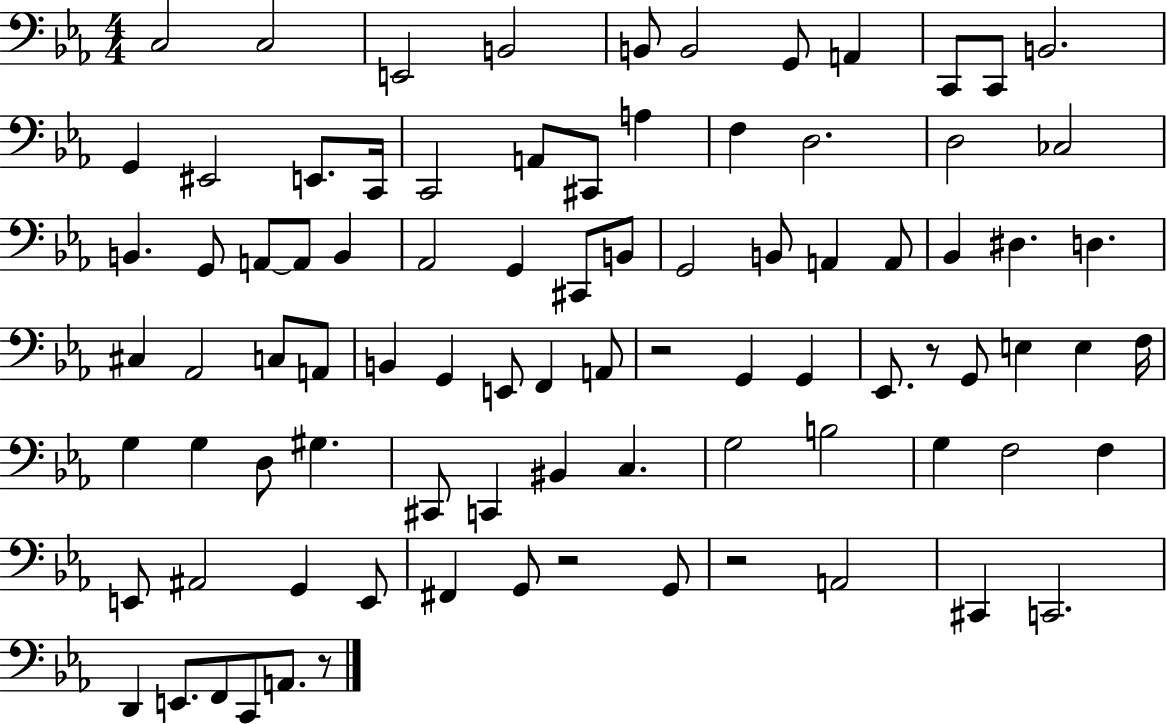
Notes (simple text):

C3/h C3/h E2/h B2/h B2/e B2/h G2/e A2/q C2/e C2/e B2/h. G2/q E#2/h E2/e. C2/s C2/h A2/e C#2/e A3/q F3/q D3/h. D3/h Cb3/h B2/q. G2/e A2/e A2/e B2/q Ab2/h G2/q C#2/e B2/e G2/h B2/e A2/q A2/e Bb2/q D#3/q. D3/q. C#3/q Ab2/h C3/e A2/e B2/q G2/q E2/e F2/q A2/e R/h G2/q G2/q Eb2/e. R/e G2/e E3/q E3/q F3/s G3/q G3/q D3/e G#3/q. C#2/e C2/q B#2/q C3/q. G3/h B3/h G3/q F3/h F3/q E2/e A#2/h G2/q E2/e F#2/q G2/e R/h G2/e R/h A2/h C#2/q C2/h. D2/q E2/e. F2/e C2/e A2/e. R/e